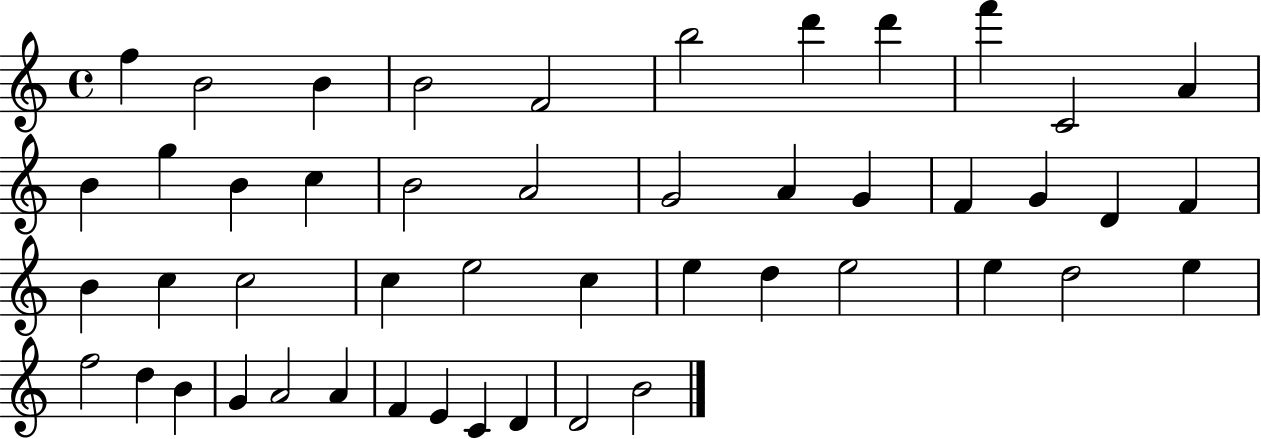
{
  \clef treble
  \time 4/4
  \defaultTimeSignature
  \key c \major
  f''4 b'2 b'4 | b'2 f'2 | b''2 d'''4 d'''4 | f'''4 c'2 a'4 | \break b'4 g''4 b'4 c''4 | b'2 a'2 | g'2 a'4 g'4 | f'4 g'4 d'4 f'4 | \break b'4 c''4 c''2 | c''4 e''2 c''4 | e''4 d''4 e''2 | e''4 d''2 e''4 | \break f''2 d''4 b'4 | g'4 a'2 a'4 | f'4 e'4 c'4 d'4 | d'2 b'2 | \break \bar "|."
}